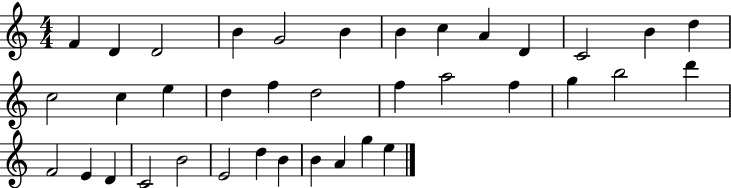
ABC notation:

X:1
T:
M:4/4
L:1/8
K:C
F2 D2 D4 | B2 G4 B2 | B2 c2 A2 D2 | C4 B2 d2 |
c4 c2 e2 | d2 f2 d4 | f2 a4 f2 | g2 b4 d'2 |
F4 E2 D2 | C4 B4 | E4 d2 B2 | B2 A2 g2 e2 |]